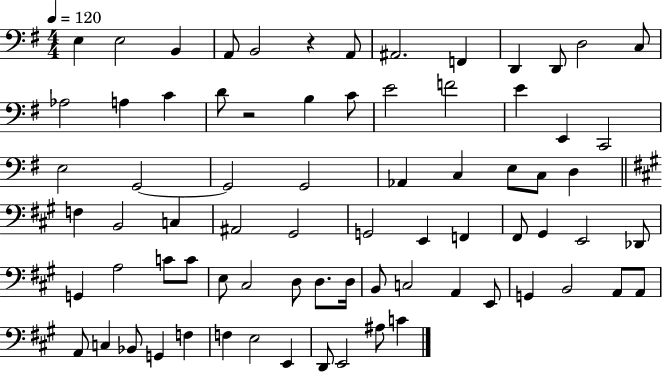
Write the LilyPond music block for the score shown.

{
  \clef bass
  \numericTimeSignature
  \time 4/4
  \key g \major
  \tempo 4 = 120
  e4 e2 b,4 | a,8 b,2 r4 a,8 | ais,2. f,4 | d,4 d,8 d2 c8 | \break aes2 a4 c'4 | d'8 r2 b4 c'8 | e'2 f'2 | e'4 e,4 c,2 | \break e2 g,2~ | g,2 g,2 | aes,4 c4 e8 c8 d4 | \bar "||" \break \key a \major f4 b,2 c4 | ais,2 gis,2 | g,2 e,4 f,4 | fis,8 gis,4 e,2 des,8 | \break g,4 a2 c'8 c'8 | e8 cis2 d8 d8. d16 | b,8 c2 a,4 e,8 | g,4 b,2 a,8 a,8 | \break a,8 c4 bes,8 g,4 f4 | f4 e2 e,4 | d,8 e,2 ais8 c'4 | \bar "|."
}